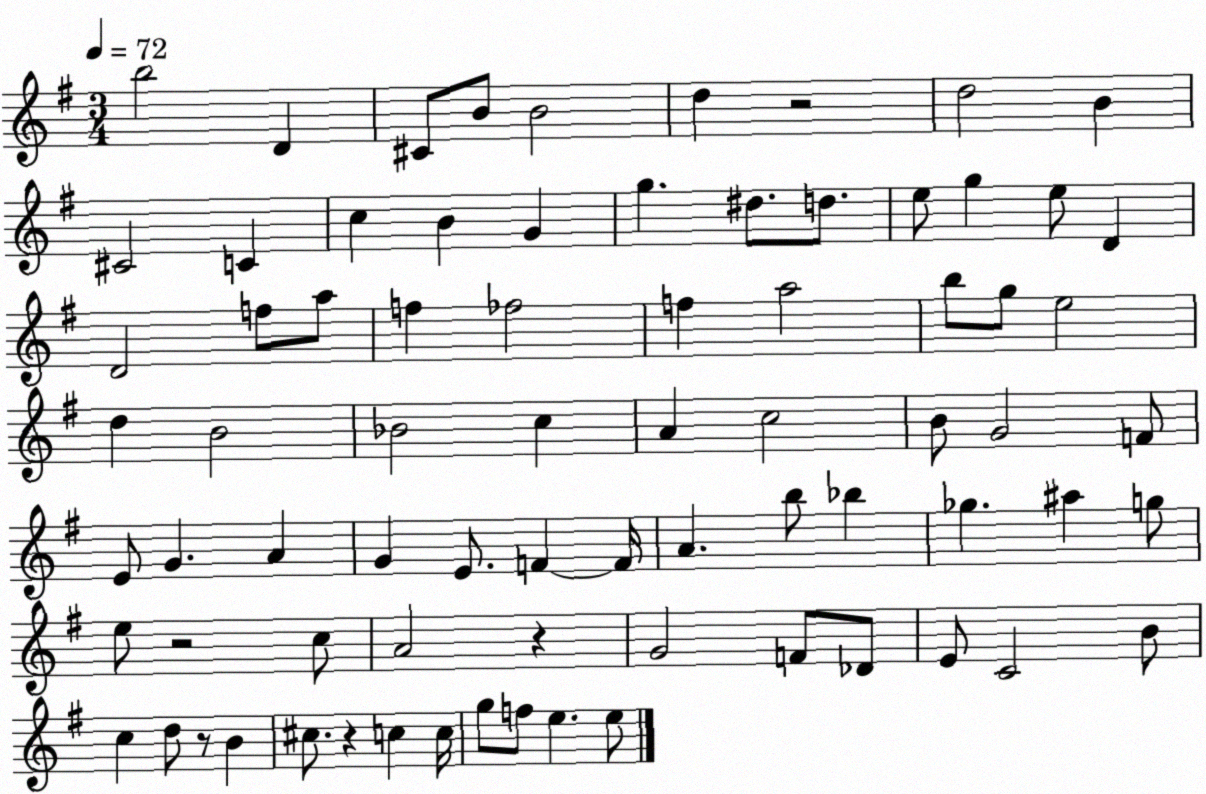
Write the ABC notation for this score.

X:1
T:
M:3/4
L:1/8
Q:1/4=72
K:G
b4 D2 | ^C B B4 | d2 z4 | d4 B2 |
^C4 =C2 | c2 B2 G2 | g3 ^d3/2 =d3/2 | e g2 e D2 |
D4 =f a | =f2 _f4 | =f2 a4 | b g e4 |
d2 B4 | _B4 c2 | A2 c4 | B G4 =F |
E G3 A2 | G2 E3/2 =F2- =F/2 | A3 b _b2 | _g3 ^a2 =g |
e z4 c | A4 z2 | G4 =F _D | E C4 B |
c2 d z B2 | ^c3/2 z2 =c2 =c/2 | g =f e3 e |]